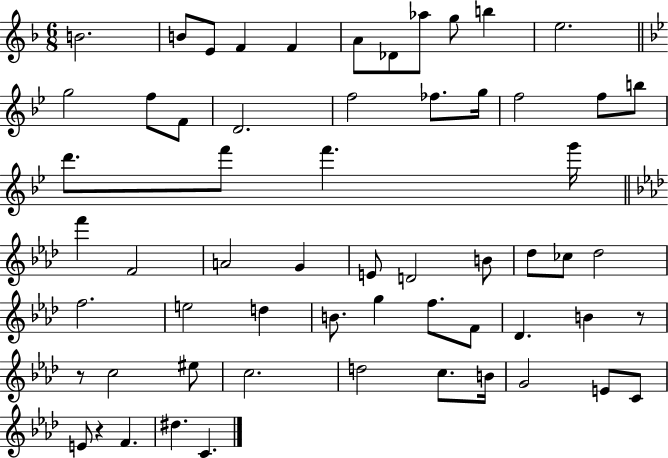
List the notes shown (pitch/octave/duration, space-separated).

B4/h. B4/e E4/e F4/q F4/q A4/e Db4/e Ab5/e G5/e B5/q E5/h. G5/h F5/e F4/e D4/h. F5/h Fb5/e. G5/s F5/h F5/e B5/e D6/e. F6/e F6/q. G6/s F6/q F4/h A4/h G4/q E4/e D4/h B4/e Db5/e Cb5/e Db5/h F5/h. E5/h D5/q B4/e. G5/q F5/e. F4/e Db4/q. B4/q R/e R/e C5/h E#5/e C5/h. D5/h C5/e. B4/s G4/h E4/e C4/e E4/e R/q F4/q. D#5/q. C4/q.